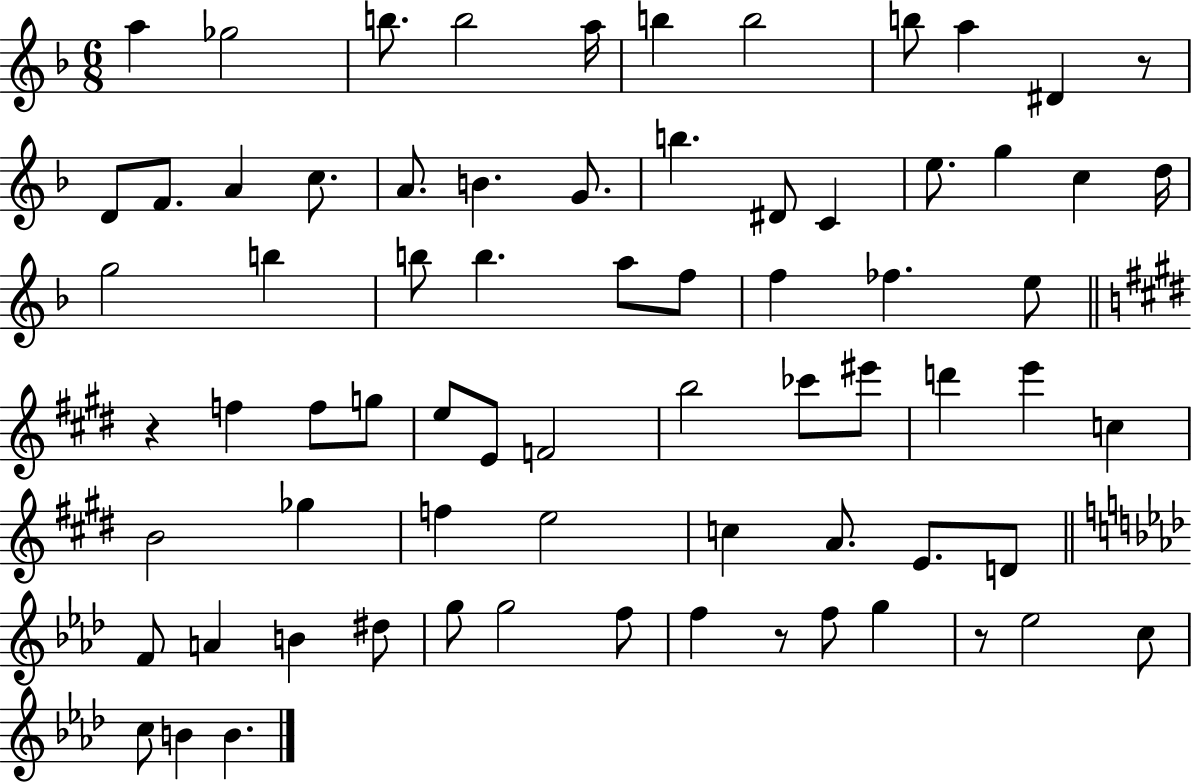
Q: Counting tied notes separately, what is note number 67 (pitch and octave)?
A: B4